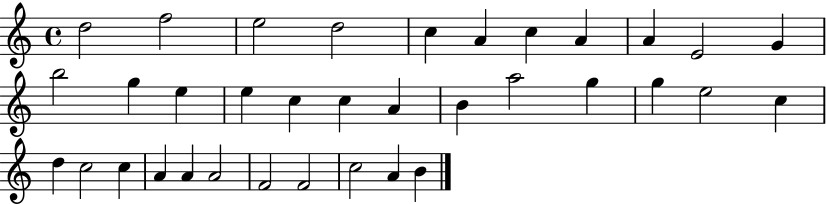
D5/h F5/h E5/h D5/h C5/q A4/q C5/q A4/q A4/q E4/h G4/q B5/h G5/q E5/q E5/q C5/q C5/q A4/q B4/q A5/h G5/q G5/q E5/h C5/q D5/q C5/h C5/q A4/q A4/q A4/h F4/h F4/h C5/h A4/q B4/q